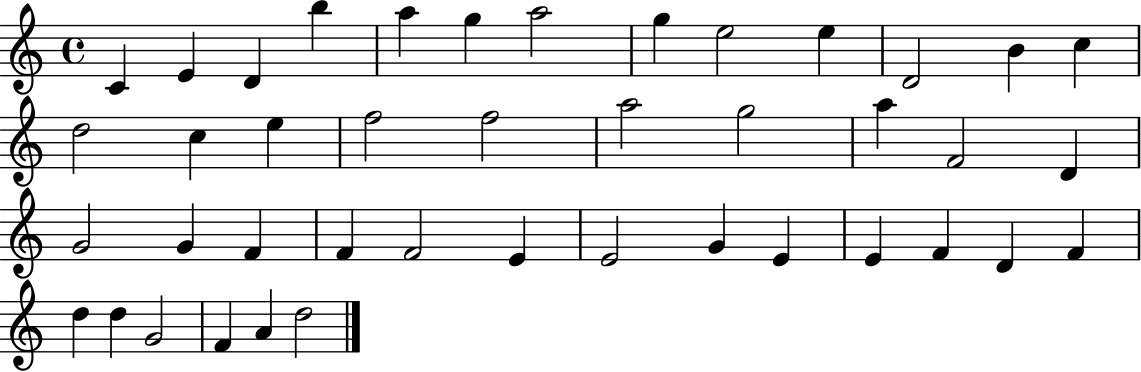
{
  \clef treble
  \time 4/4
  \defaultTimeSignature
  \key c \major
  c'4 e'4 d'4 b''4 | a''4 g''4 a''2 | g''4 e''2 e''4 | d'2 b'4 c''4 | \break d''2 c''4 e''4 | f''2 f''2 | a''2 g''2 | a''4 f'2 d'4 | \break g'2 g'4 f'4 | f'4 f'2 e'4 | e'2 g'4 e'4 | e'4 f'4 d'4 f'4 | \break d''4 d''4 g'2 | f'4 a'4 d''2 | \bar "|."
}